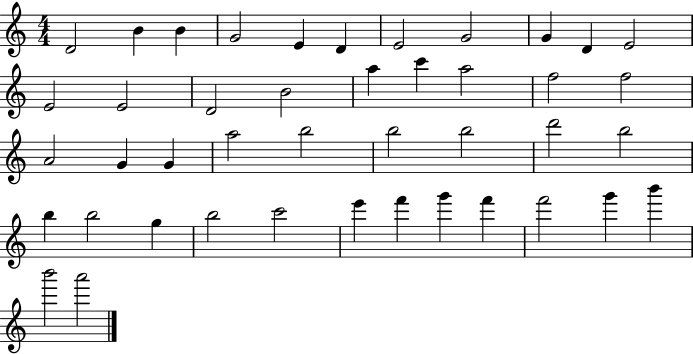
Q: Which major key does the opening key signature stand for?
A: C major